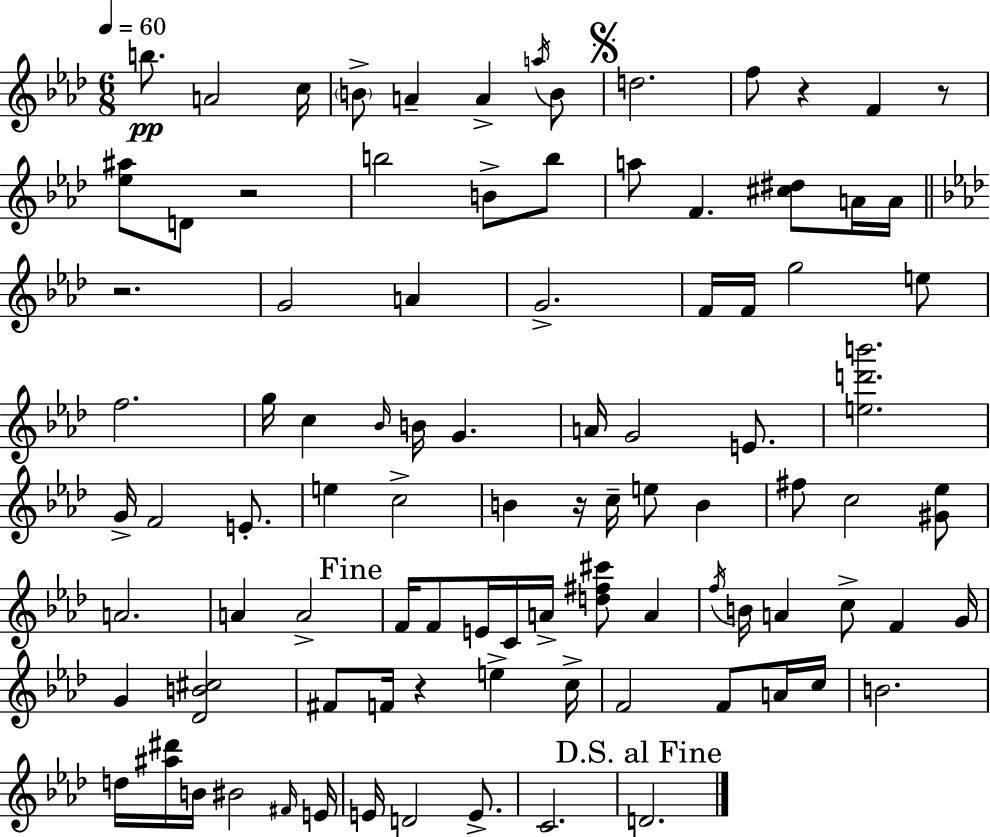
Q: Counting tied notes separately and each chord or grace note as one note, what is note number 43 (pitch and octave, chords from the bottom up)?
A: C5